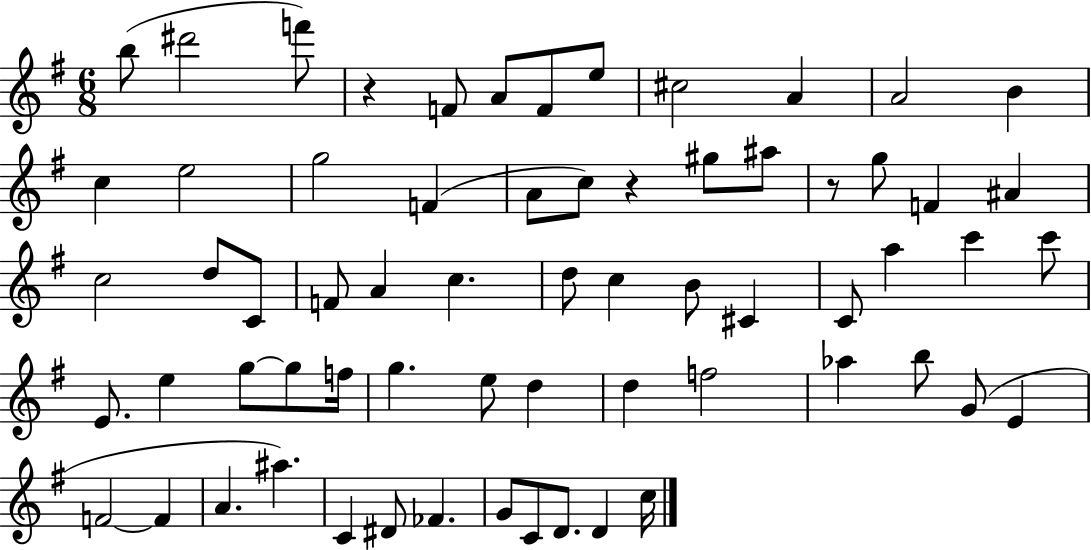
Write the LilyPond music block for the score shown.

{
  \clef treble
  \numericTimeSignature
  \time 6/8
  \key g \major
  b''8( dis'''2 f'''8) | r4 f'8 a'8 f'8 e''8 | cis''2 a'4 | a'2 b'4 | \break c''4 e''2 | g''2 f'4( | a'8 c''8) r4 gis''8 ais''8 | r8 g''8 f'4 ais'4 | \break c''2 d''8 c'8 | f'8 a'4 c''4. | d''8 c''4 b'8 cis'4 | c'8 a''4 c'''4 c'''8 | \break e'8. e''4 g''8~ g''8 f''16 | g''4. e''8 d''4 | d''4 f''2 | aes''4 b''8 g'8( e'4 | \break f'2~ f'4 | a'4. ais''4.) | c'4 dis'8 fes'4. | g'8 c'8 d'8. d'4 c''16 | \break \bar "|."
}